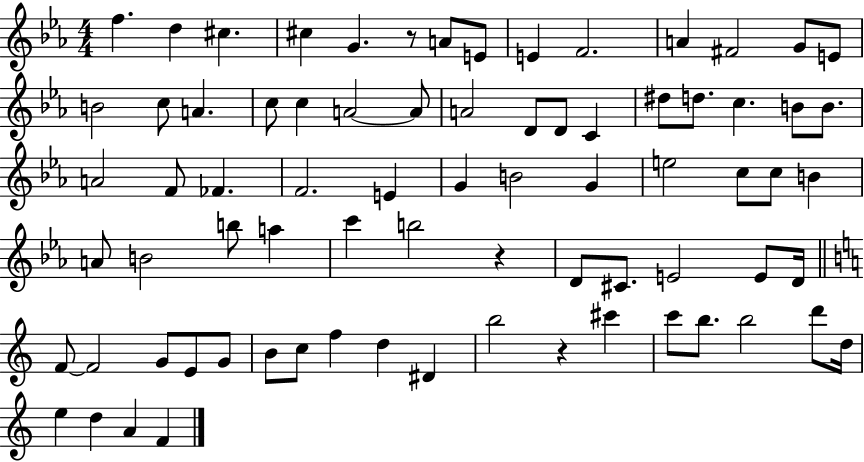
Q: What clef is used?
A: treble